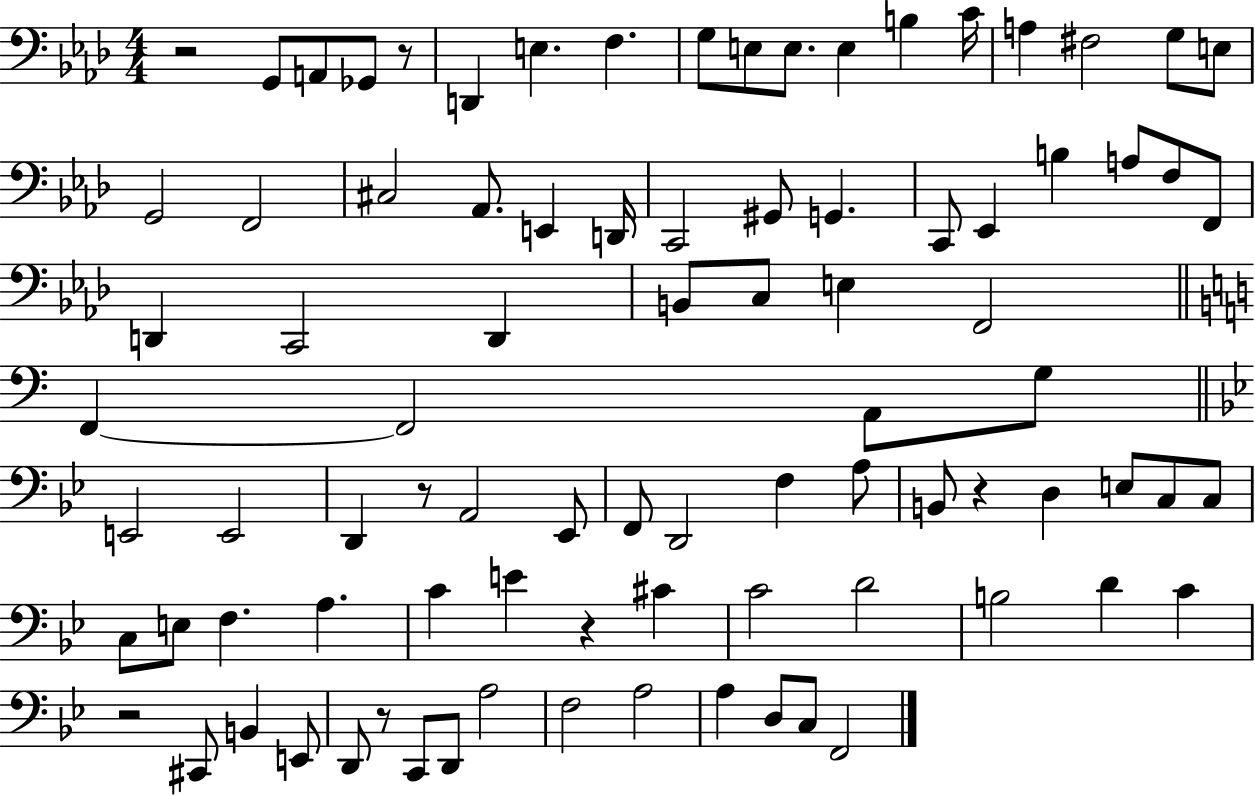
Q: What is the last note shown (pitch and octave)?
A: F2